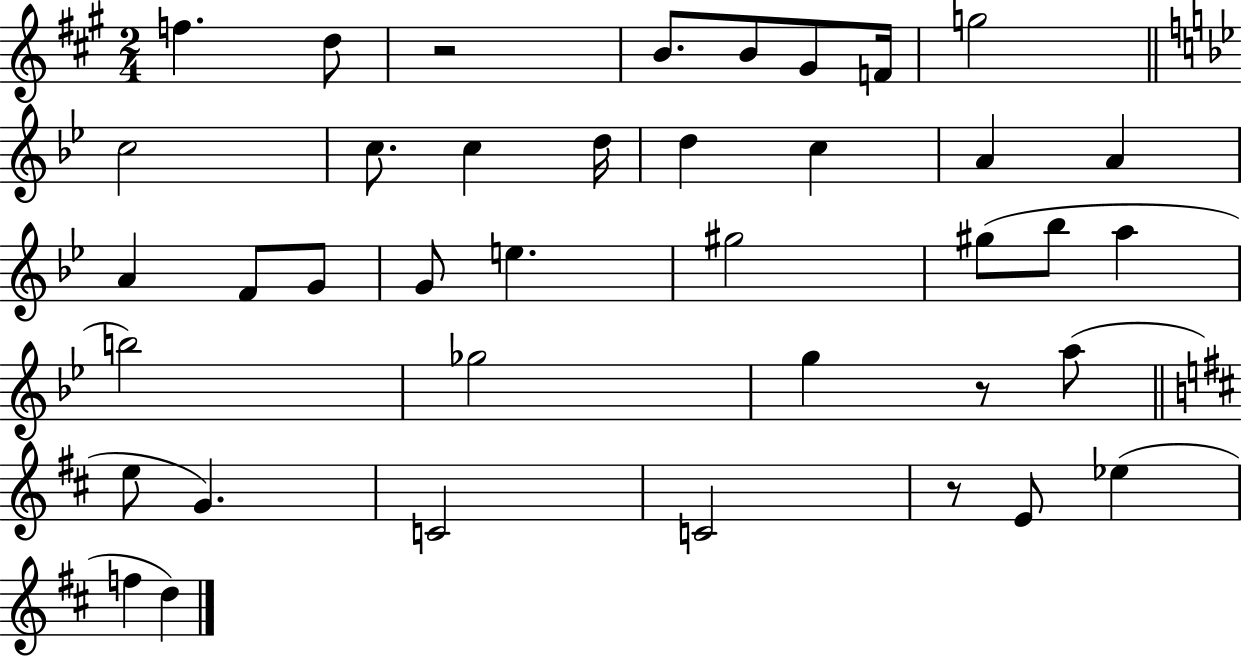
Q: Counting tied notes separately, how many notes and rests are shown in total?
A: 39